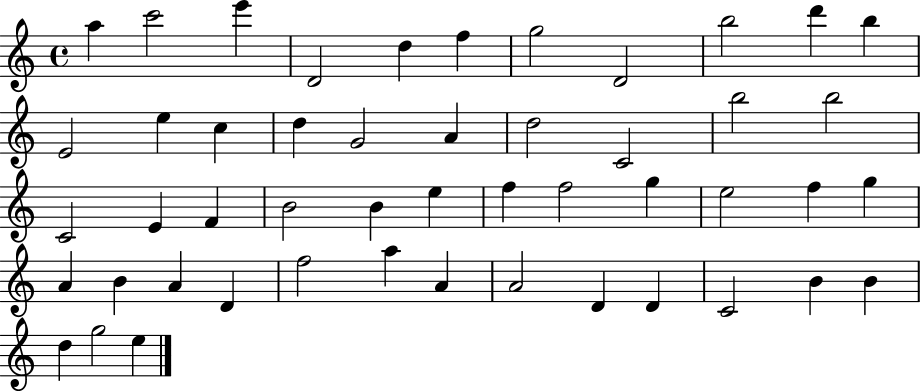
{
  \clef treble
  \time 4/4
  \defaultTimeSignature
  \key c \major
  a''4 c'''2 e'''4 | d'2 d''4 f''4 | g''2 d'2 | b''2 d'''4 b''4 | \break e'2 e''4 c''4 | d''4 g'2 a'4 | d''2 c'2 | b''2 b''2 | \break c'2 e'4 f'4 | b'2 b'4 e''4 | f''4 f''2 g''4 | e''2 f''4 g''4 | \break a'4 b'4 a'4 d'4 | f''2 a''4 a'4 | a'2 d'4 d'4 | c'2 b'4 b'4 | \break d''4 g''2 e''4 | \bar "|."
}